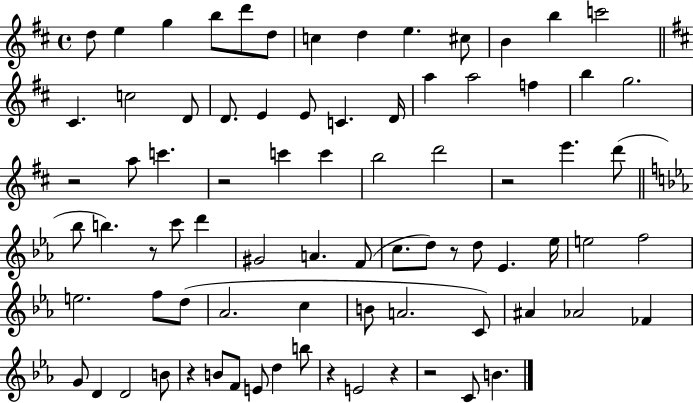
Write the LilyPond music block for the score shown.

{
  \clef treble
  \time 4/4
  \defaultTimeSignature
  \key d \major
  d''8 e''4 g''4 b''8 d'''8 d''8 | c''4 d''4 e''4. cis''8 | b'4 b''4 c'''2 | \bar "||" \break \key d \major cis'4. c''2 d'8 | d'8. e'4 e'8 c'4. d'16 | a''4 a''2 f''4 | b''4 g''2. | \break r2 a''8 c'''4. | r2 c'''4 c'''4 | b''2 d'''2 | r2 e'''4. d'''8( | \break \bar "||" \break \key c \minor bes''8 b''4.) r8 c'''8 d'''4 | gis'2 a'4. f'8( | c''8. d''8) r8 d''8 ees'4. ees''16 | e''2 f''2 | \break e''2. f''8 d''8( | aes'2. c''4 | b'8 a'2. c'8) | ais'4 aes'2 fes'4 | \break g'8 d'4 d'2 b'8 | r4 b'8 f'8 e'8 d''4 b''8 | r4 e'2 r4 | r2 c'8 b'4. | \break \bar "|."
}